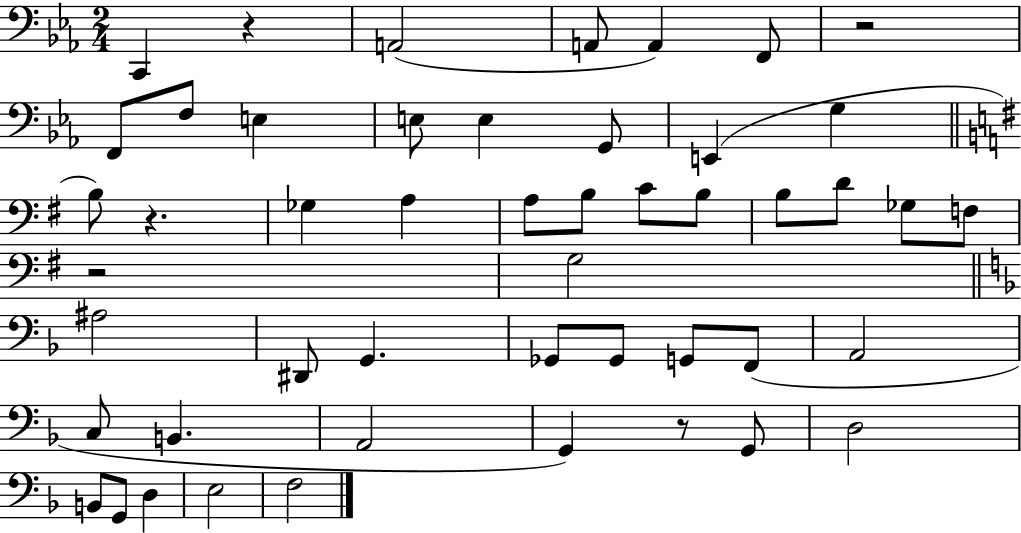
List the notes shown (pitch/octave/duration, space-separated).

C2/q R/q A2/h A2/e A2/q F2/e R/h F2/e F3/e E3/q E3/e E3/q G2/e E2/q G3/q B3/e R/q. Gb3/q A3/q A3/e B3/e C4/e B3/e B3/e D4/e Gb3/e F3/e R/h G3/h A#3/h D#2/e G2/q. Gb2/e Gb2/e G2/e F2/e A2/h C3/e B2/q. A2/h G2/q R/e G2/e D3/h B2/e G2/e D3/q E3/h F3/h